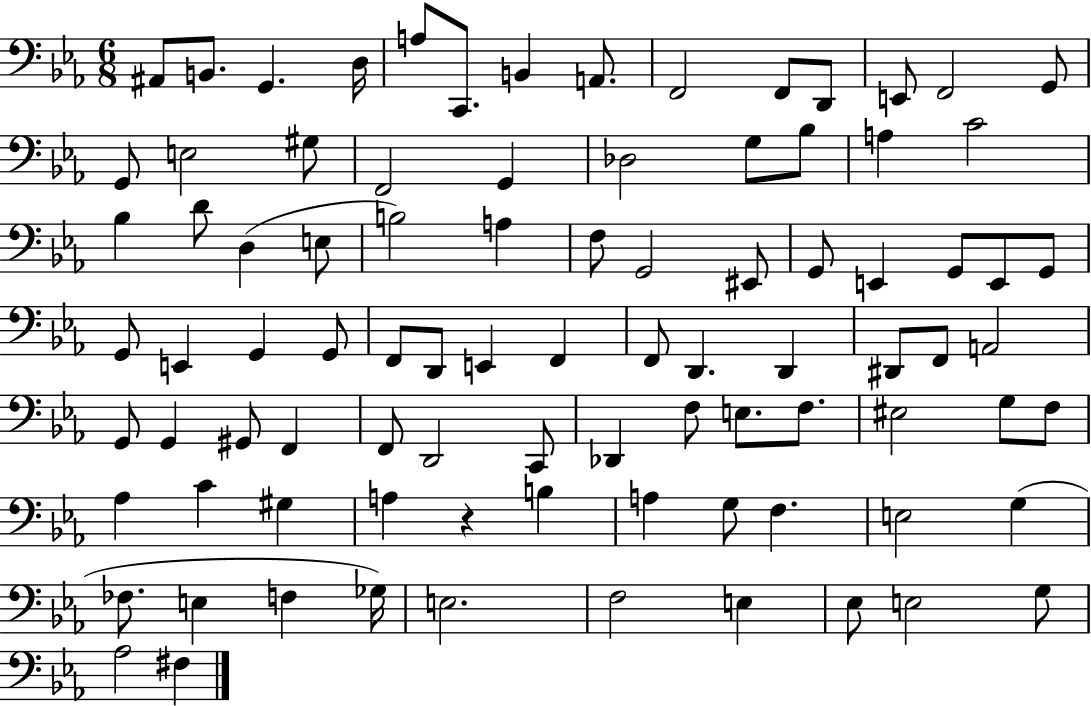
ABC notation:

X:1
T:
M:6/8
L:1/8
K:Eb clef=bass
^A,, =B,,3/2 G,,3 D,/2 | =A, C,,3/2 =B,,2 =A,,3/2 | F,,4 F,, D,, | =E,, F,,4 G,, |
G,, =E,4 ^G, | F,,4 G,,2 | _D,4 G, B, | =A,2 C4 |
B,2 D (D,2 =E, | =B,4) =A,2 | F, G,,4 ^E,, | G,, =E,,2 G,, =E,, G,, |
G,, =E,,2 G,,2 G,, | F,, D,, =E,,2 F,,2 | F,, D,,3 D,,2 | ^D,, F,, =A,,4 |
G,, G,,2 ^G,, F,,2 | F,, D,,4 C,, | _D,,2 F, =E,3/2 F,3/2 | ^E,4 G, F, |
A,2 C2 ^G,2 | =A,2 z2 =B,2 | =A,2 G, F,3 | =E,4 (G,2 |
_F,3/2 =E,2 =F,2 _G,/2) | =E,6 | F,4 =E,2 | E, =E,4 G, |
A,4 ^F,2 |]